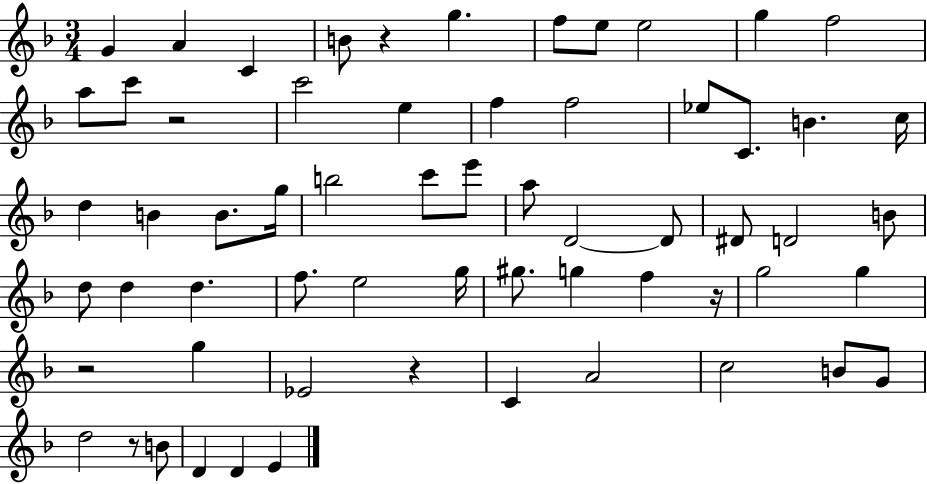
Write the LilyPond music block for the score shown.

{
  \clef treble
  \numericTimeSignature
  \time 3/4
  \key f \major
  g'4 a'4 c'4 | b'8 r4 g''4. | f''8 e''8 e''2 | g''4 f''2 | \break a''8 c'''8 r2 | c'''2 e''4 | f''4 f''2 | ees''8 c'8. b'4. c''16 | \break d''4 b'4 b'8. g''16 | b''2 c'''8 e'''8 | a''8 d'2~ d'8 | dis'8 d'2 b'8 | \break d''8 d''4 d''4. | f''8. e''2 g''16 | gis''8. g''4 f''4 r16 | g''2 g''4 | \break r2 g''4 | ees'2 r4 | c'4 a'2 | c''2 b'8 g'8 | \break d''2 r8 b'8 | d'4 d'4 e'4 | \bar "|."
}